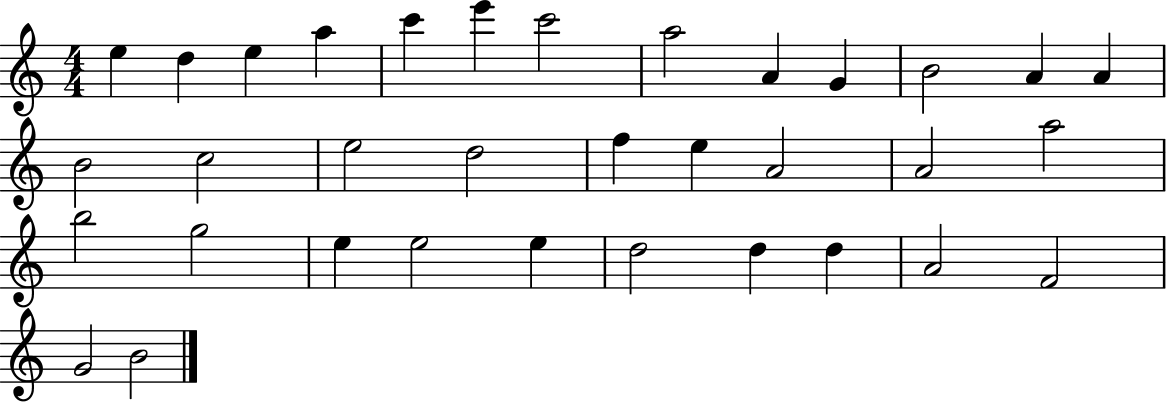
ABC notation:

X:1
T:
M:4/4
L:1/8
K:C
e2 d2 e2 a2 | c'2 e'2 c'4 | a4 A2 G2 | B4 A2 A2 |
B4 c4 | e4 d4 | f2 e2 A4 | A4 a4 |
b4 g4 | e2 e4 e2 | d4 d2 d2 | A4 F4 |
G4 B4 |]